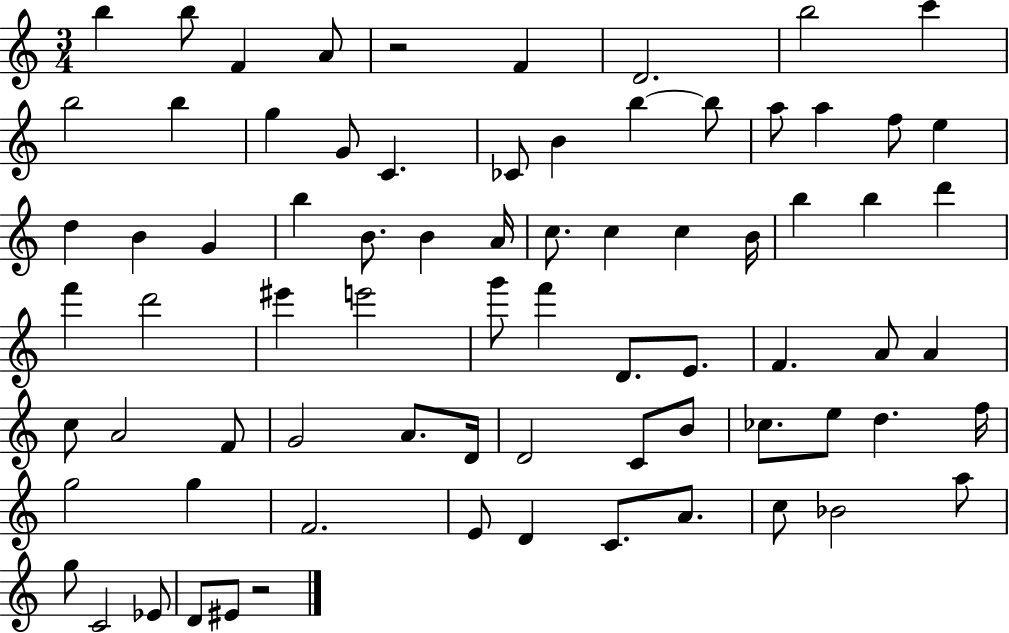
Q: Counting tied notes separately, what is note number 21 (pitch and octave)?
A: E5